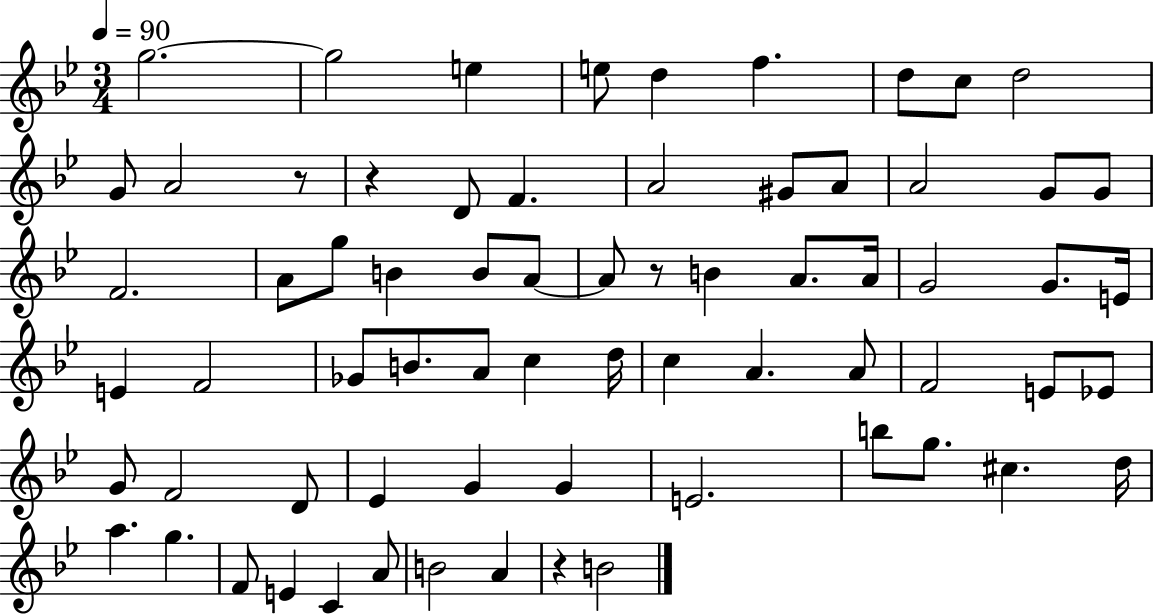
G5/h. G5/h E5/q E5/e D5/q F5/q. D5/e C5/e D5/h G4/e A4/h R/e R/q D4/e F4/q. A4/h G#4/e A4/e A4/h G4/e G4/e F4/h. A4/e G5/e B4/q B4/e A4/e A4/e R/e B4/q A4/e. A4/s G4/h G4/e. E4/s E4/q F4/h Gb4/e B4/e. A4/e C5/q D5/s C5/q A4/q. A4/e F4/h E4/e Eb4/e G4/e F4/h D4/e Eb4/q G4/q G4/q E4/h. B5/e G5/e. C#5/q. D5/s A5/q. G5/q. F4/e E4/q C4/q A4/e B4/h A4/q R/q B4/h